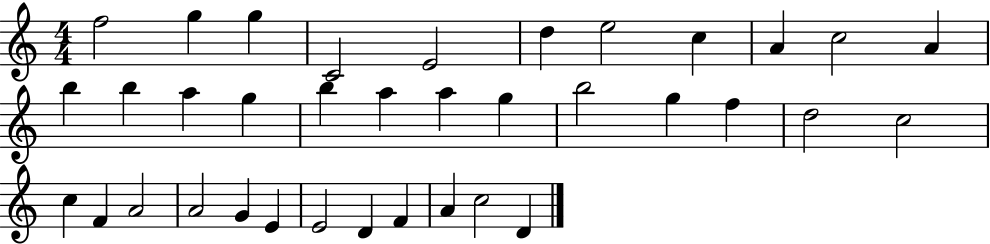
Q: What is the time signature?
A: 4/4